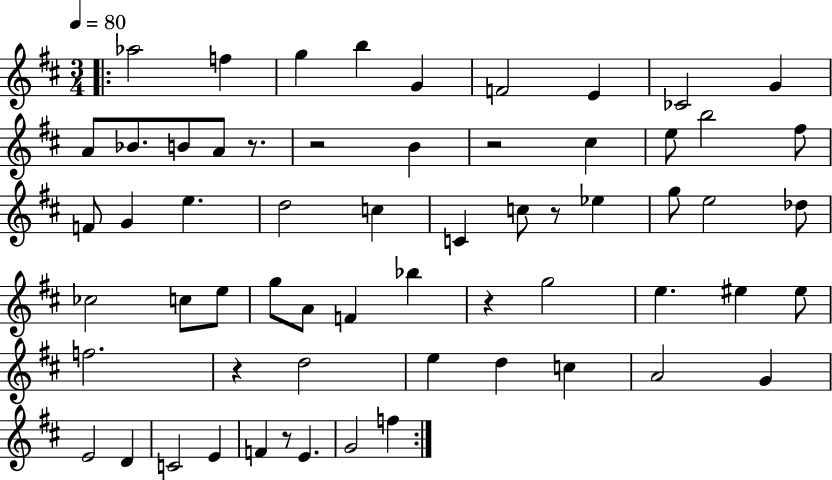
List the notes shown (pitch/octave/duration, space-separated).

Ab5/h F5/q G5/q B5/q G4/q F4/h E4/q Cb4/h G4/q A4/e Bb4/e. B4/e A4/e R/e. R/h B4/q R/h C#5/q E5/e B5/h F#5/e F4/e G4/q E5/q. D5/h C5/q C4/q C5/e R/e Eb5/q G5/e E5/h Db5/e Cb5/h C5/e E5/e G5/e A4/e F4/q Bb5/q R/q G5/h E5/q. E#5/q E#5/e F5/h. R/q D5/h E5/q D5/q C5/q A4/h G4/q E4/h D4/q C4/h E4/q F4/q R/e E4/q. G4/h F5/q